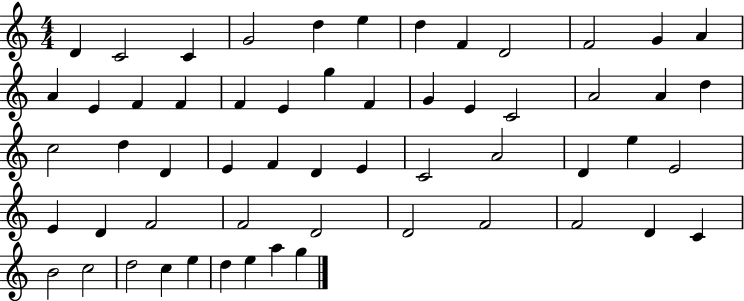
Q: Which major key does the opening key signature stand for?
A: C major